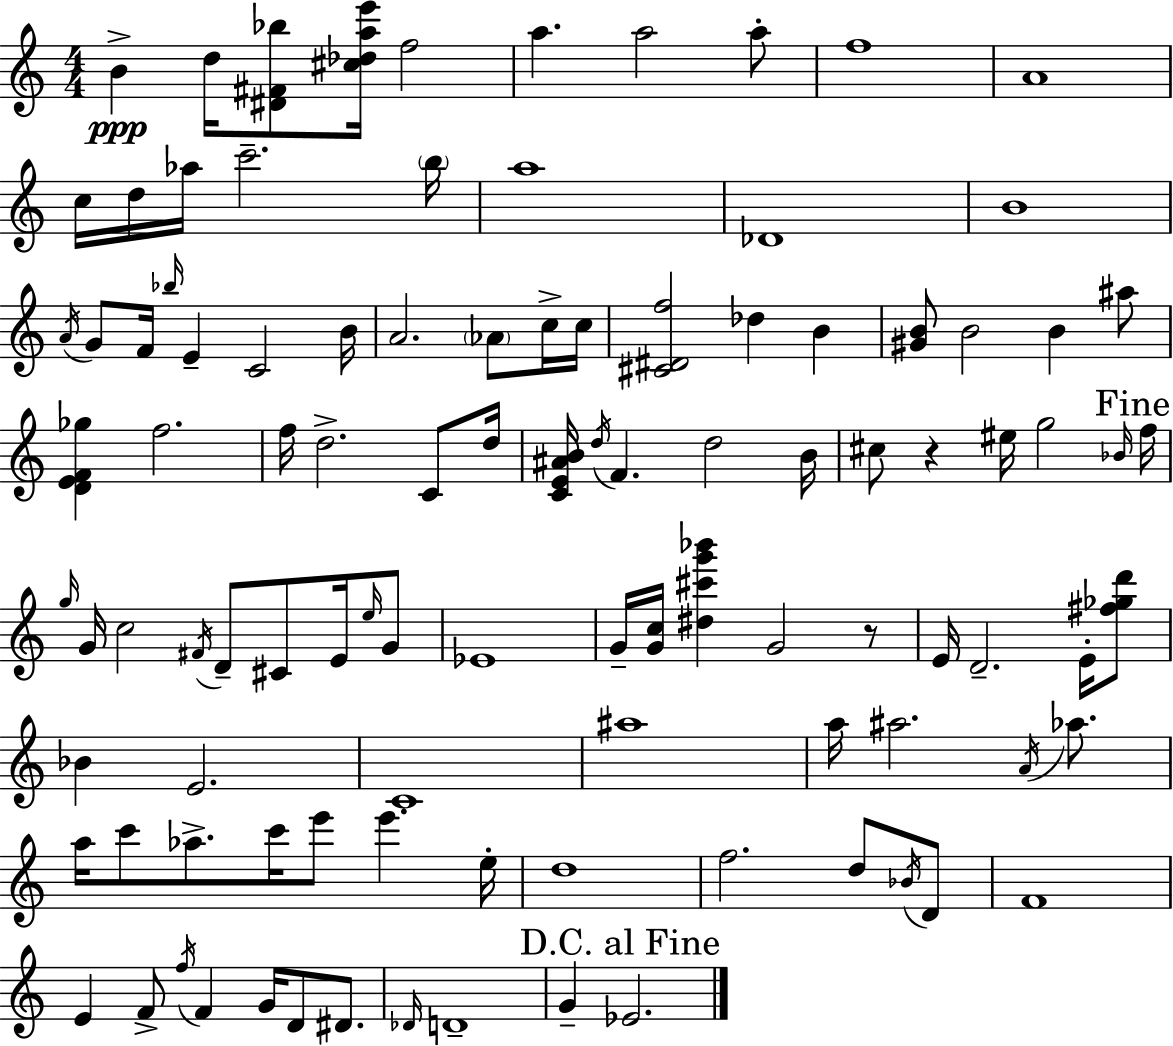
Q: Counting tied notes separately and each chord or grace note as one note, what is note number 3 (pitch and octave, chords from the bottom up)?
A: [D#4,F#4,Bb5]